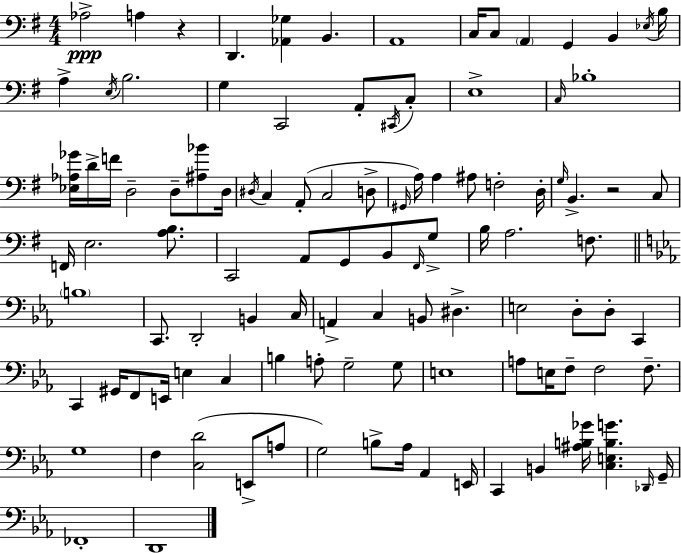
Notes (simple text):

Ab3/h A3/q R/q D2/q. [Ab2,Gb3]/q B2/q. A2/w C3/s C3/e A2/q G2/q B2/q {Eb3/s} B3/s A3/q {E3/s} B3/h. G3/q C2/h A2/e {C#2/s} C3/e E3/w {C3/s} Bb3/w [Eb3,Ab3,Gb4]/s D4/s F4/s D3/h D3/e [A#3,Bb4]/e D3/s {D#3/s} C3/q A2/e C3/h D3/e {G#2/s} A3/s A3/q A#3/e F3/h D3/s {G3/s} B2/q. R/h C3/e F2/s E3/h. [A3,B3]/e. C2/h A2/e G2/e B2/e {F#2/s} G3/e B3/s A3/h. F3/e. B3/w C2/e. D2/h B2/q C3/s A2/q C3/q B2/e D#3/q. E3/h D3/e D3/e C2/q C2/q G#2/s F2/e E2/s E3/q C3/q B3/q A3/e G3/h G3/e E3/w A3/e E3/s F3/e F3/h F3/e. G3/w F3/q [C3,D4]/h E2/e A3/e G3/h B3/e Ab3/s Ab2/q E2/s C2/q B2/q [A#3,B3,Gb4]/s [C3,E3,B3,G4]/q. {Db2/s} G2/s Fb2/w D2/w